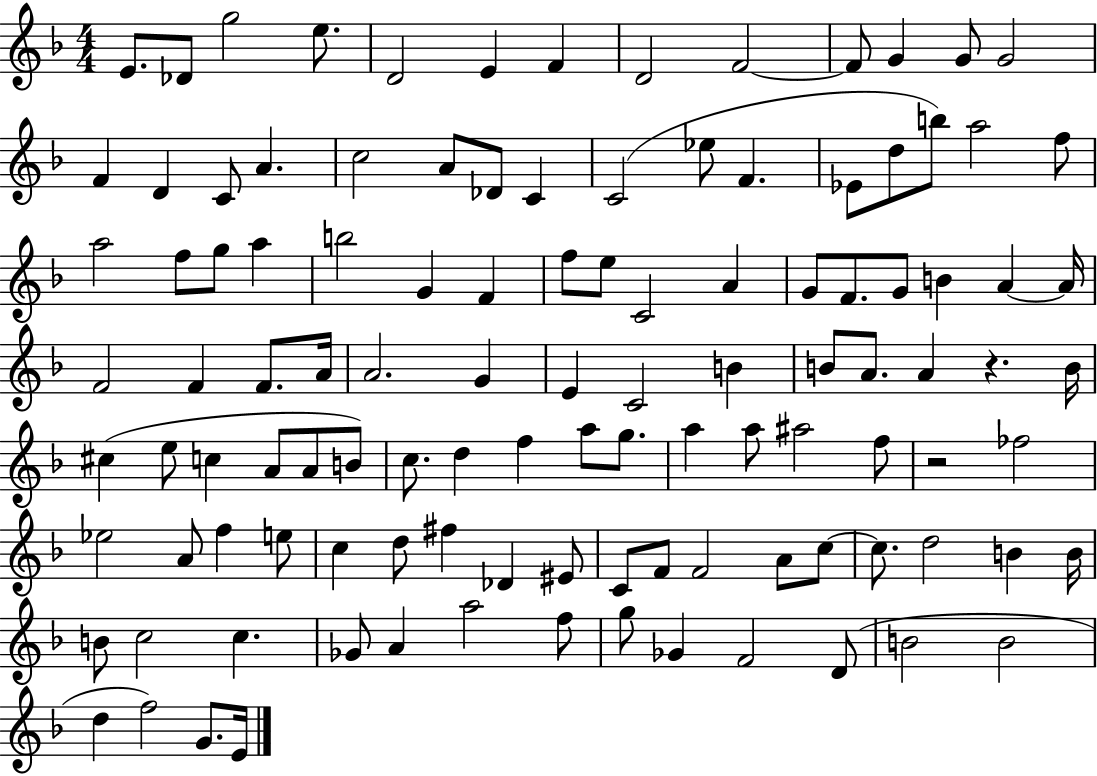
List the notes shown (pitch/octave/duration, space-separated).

E4/e. Db4/e G5/h E5/e. D4/h E4/q F4/q D4/h F4/h F4/e G4/q G4/e G4/h F4/q D4/q C4/e A4/q. C5/h A4/e Db4/e C4/q C4/h Eb5/e F4/q. Eb4/e D5/e B5/e A5/h F5/e A5/h F5/e G5/e A5/q B5/h G4/q F4/q F5/e E5/e C4/h A4/q G4/e F4/e. G4/e B4/q A4/q A4/s F4/h F4/q F4/e. A4/s A4/h. G4/q E4/q C4/h B4/q B4/e A4/e. A4/q R/q. B4/s C#5/q E5/e C5/q A4/e A4/e B4/e C5/e. D5/q F5/q A5/e G5/e. A5/q A5/e A#5/h F5/e R/h Fb5/h Eb5/h A4/e F5/q E5/e C5/q D5/e F#5/q Db4/q E#4/e C4/e F4/e F4/h A4/e C5/e C5/e. D5/h B4/q B4/s B4/e C5/h C5/q. Gb4/e A4/q A5/h F5/e G5/e Gb4/q F4/h D4/e B4/h B4/h D5/q F5/h G4/e. E4/s